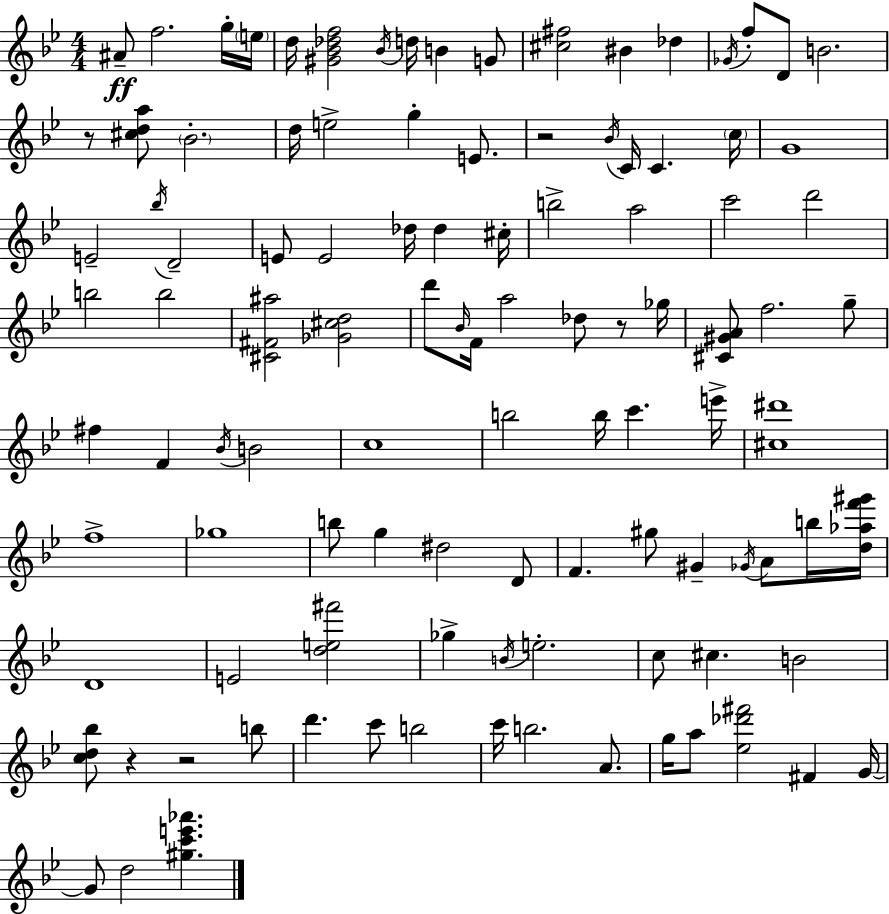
X:1
T:
M:4/4
L:1/8
K:Bb
!ff!!tenuto!^A f6 .g/2 =e/2 | d/2 [^GB_df]4 {/B/2} =d/2 =B2 =G | [^c^f]4 ^B2 _d2 | {/_G/2} .f D =B6 |
z [^cda] .B6 | d/2 !accent!=e4 .g2 =E3/2 | z4 {/B/2} C/2 C3 c/2 | G8 |
!tenuto!=E4 {/b/2} !tenuto!D4 | =E =E4 _d/2 _d2 .^c/2 | !accent!=b4 a4 | c'4 d'4 |
=b4 =b4 | [^C^F^a]4 [_G^cd]4 | d' {B/2} F/2 a4 _d z _g/2 | [^C^GA] f6 !tenuto!=g |
^f2 =F2 {/B/2} =B4 | c8 | =b4 =b/2 c'3 !accent!=e'/2 | [^c^d']8 |
!accent!f8 | _g8 | =b g2 ^d4 =D | F3 ^g !tenuto!^G2 {/_G/2} A =b/2 [d_af'^g']/2 |
D8 | =E4 [d=e^f']4 | !accent!_g2 {/=B/2} .=e6 | c ^c3 =B4 |
[cdb] z2 z4 =b | d'3 c' =b4 | c'/2 =b6 A3/2 | g/2 a [e_d'^f']4 ^F2 G/2- |
G d4 [^gc'=e'_a']3 |]